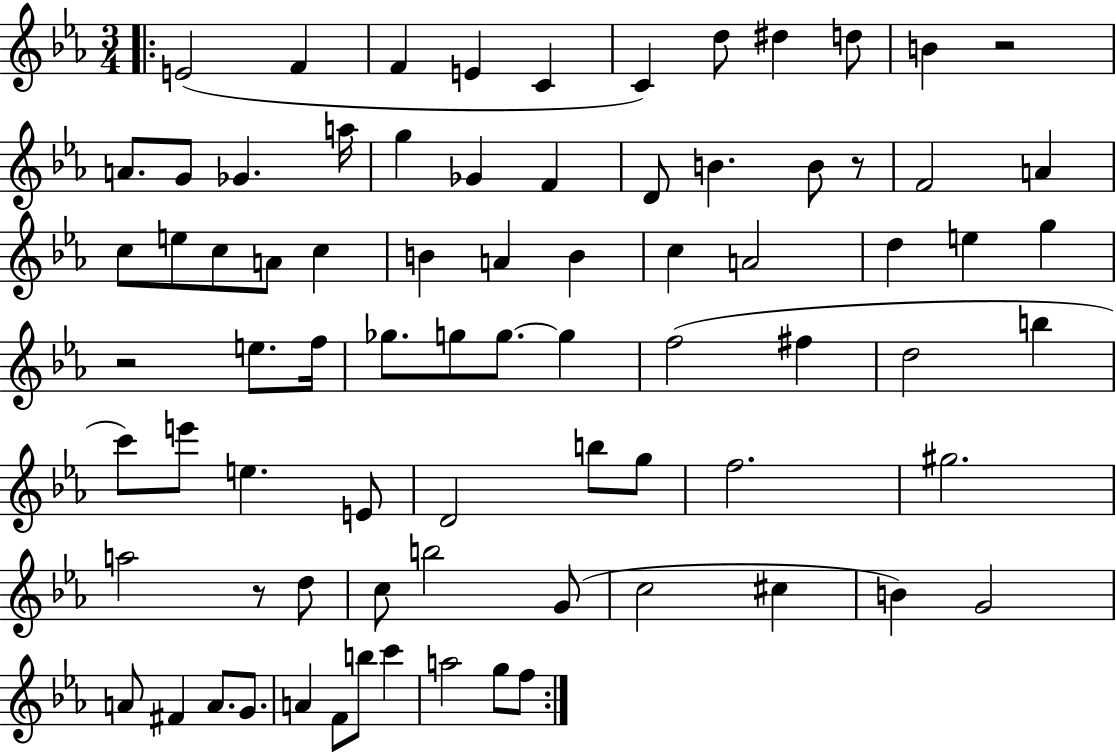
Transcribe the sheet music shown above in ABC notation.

X:1
T:
M:3/4
L:1/8
K:Eb
|: (=E4 F2 | F2 =E2 C2 | C2) d ^d2 =d | =B2 z4 |
=A3/2 G _G3 =a/2 | g2 _G2 F2 | D =B3 =B z | F4 =A2 |
c =e c =A c2 | =B2 =A2 =B2 | c2 =A4 | d2 =e2 g2 |
z4 =e3/2 f/2 | _g3/2 =g =g3/2- =g2 | (f4 ^f2 | d4 =b2 |
c') =e' =e3 =E | D4 =b g | f6 | ^g6 |
=a4 z d | c =b4 (G | c4 ^c2 | =B2) G4 |
=A ^F2 =A3/2 G3/2 | =A2 F =b c'2 | =a4 g f :|